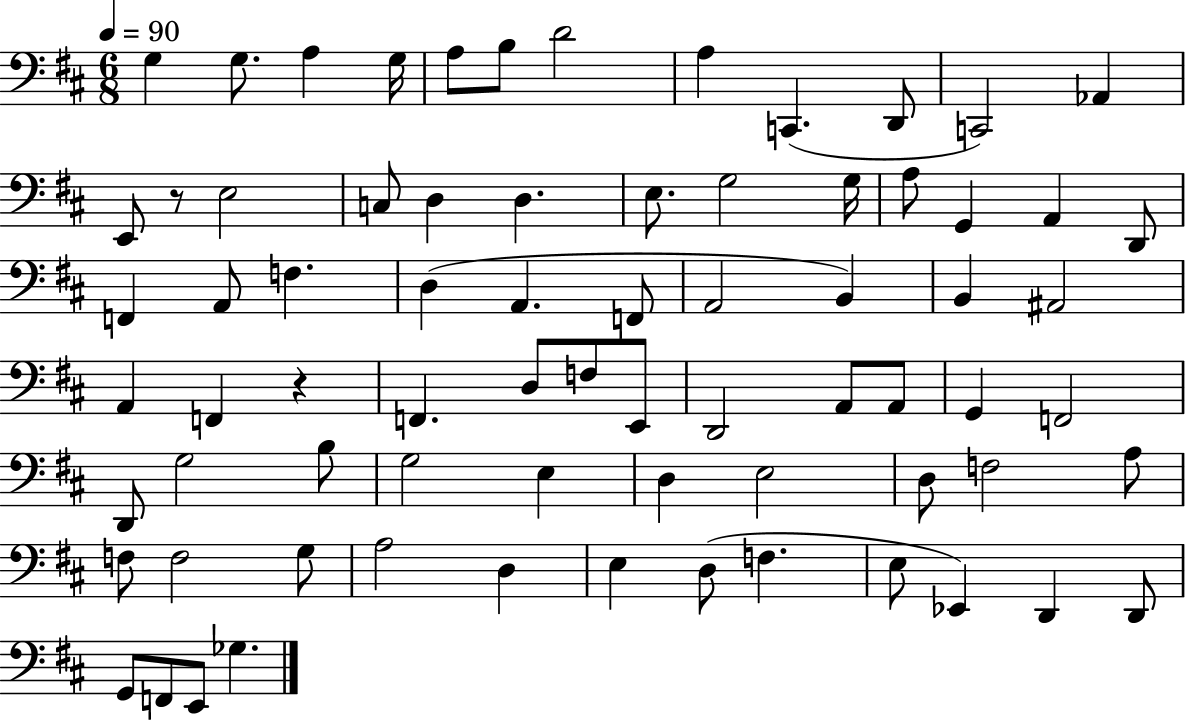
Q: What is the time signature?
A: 6/8